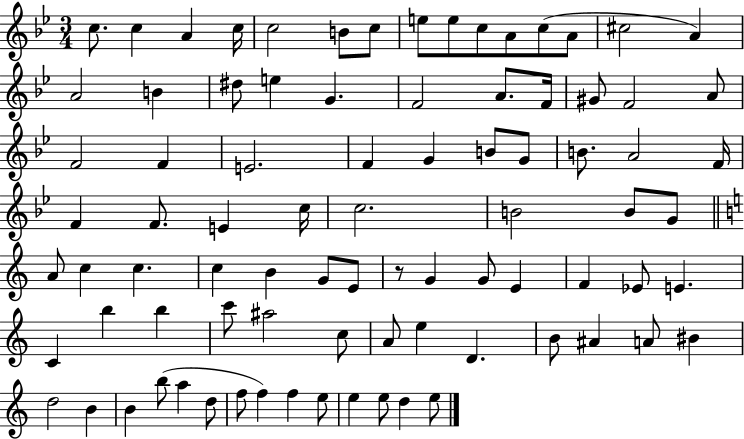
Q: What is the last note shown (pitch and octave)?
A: E5